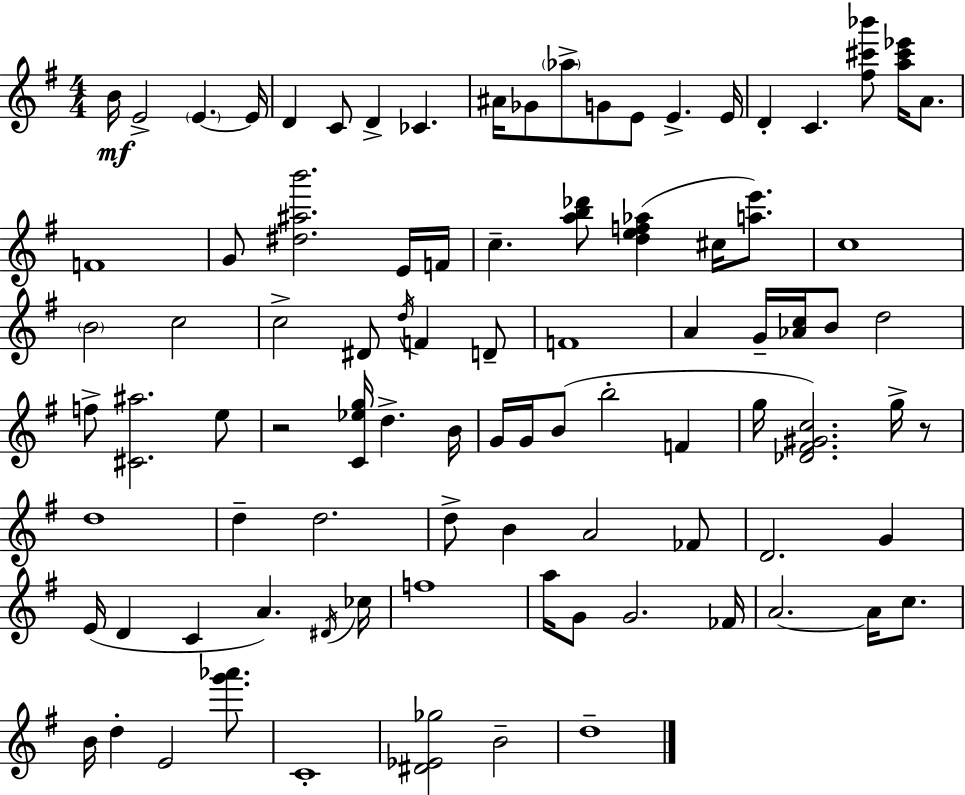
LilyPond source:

{
  \clef treble
  \numericTimeSignature
  \time 4/4
  \key g \major
  b'16\mf e'2-> \parenthesize e'4.~ e'16 | d'4 c'8 d'4-> ces'4. | ais'16 ges'8 \parenthesize aes''8-> g'8 e'8 e'4.-> e'16 | d'4-. c'4. <fis'' cis''' bes'''>8 <a'' cis''' ees'''>16 a'8. | \break f'1 | g'8 <dis'' ais'' b'''>2. e'16 f'16 | c''4.-- <a'' b'' des'''>8 <d'' e'' f'' aes''>4( cis''16 <a'' e'''>8.) | c''1 | \break \parenthesize b'2 c''2 | c''2-> dis'8 \acciaccatura { d''16 } f'4 d'8-- | f'1 | a'4 g'16-- <aes' c''>16 b'8 d''2 | \break f''8-> <cis' ais''>2. e''8 | r2 <c' ees'' g''>16 d''4.-> b'16 | g'16 g'16 b'8( b''2-. f'4 | g''16 <des' fis' gis' c''>2.) g''16-> r8 | \break d''1 | d''4-- d''2. | d''8-> b'4 a'2 fes'8 | d'2. g'4 | \break e'16( d'4 c'4 a'4.) \acciaccatura { dis'16 } ces''16 | f''1 | a''16 g'8 g'2. fes'16 | a'2.~ a'16 c''8. | \break b'16 d''4-. e'2 <g''' aes'''>8. | c'1-. | <dis' ees' ges''>2 b'2-- | d''1-- | \break \bar "|."
}